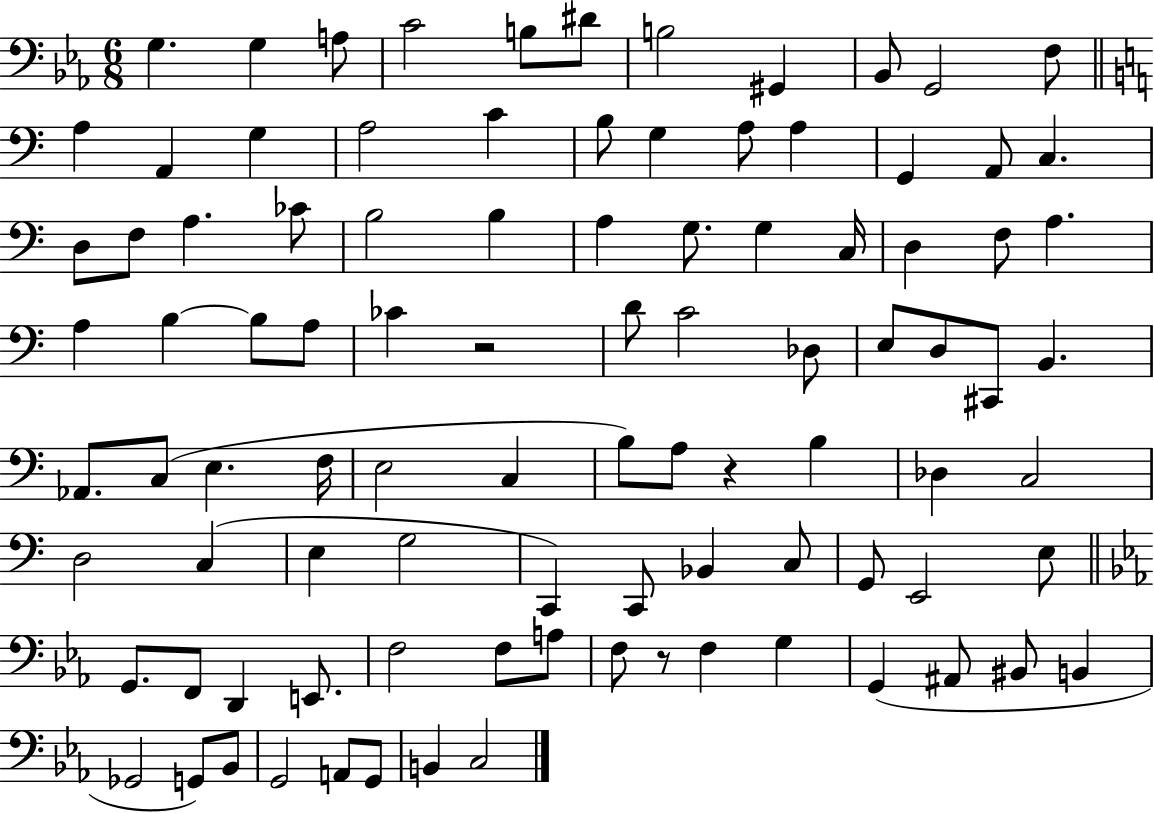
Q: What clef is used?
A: bass